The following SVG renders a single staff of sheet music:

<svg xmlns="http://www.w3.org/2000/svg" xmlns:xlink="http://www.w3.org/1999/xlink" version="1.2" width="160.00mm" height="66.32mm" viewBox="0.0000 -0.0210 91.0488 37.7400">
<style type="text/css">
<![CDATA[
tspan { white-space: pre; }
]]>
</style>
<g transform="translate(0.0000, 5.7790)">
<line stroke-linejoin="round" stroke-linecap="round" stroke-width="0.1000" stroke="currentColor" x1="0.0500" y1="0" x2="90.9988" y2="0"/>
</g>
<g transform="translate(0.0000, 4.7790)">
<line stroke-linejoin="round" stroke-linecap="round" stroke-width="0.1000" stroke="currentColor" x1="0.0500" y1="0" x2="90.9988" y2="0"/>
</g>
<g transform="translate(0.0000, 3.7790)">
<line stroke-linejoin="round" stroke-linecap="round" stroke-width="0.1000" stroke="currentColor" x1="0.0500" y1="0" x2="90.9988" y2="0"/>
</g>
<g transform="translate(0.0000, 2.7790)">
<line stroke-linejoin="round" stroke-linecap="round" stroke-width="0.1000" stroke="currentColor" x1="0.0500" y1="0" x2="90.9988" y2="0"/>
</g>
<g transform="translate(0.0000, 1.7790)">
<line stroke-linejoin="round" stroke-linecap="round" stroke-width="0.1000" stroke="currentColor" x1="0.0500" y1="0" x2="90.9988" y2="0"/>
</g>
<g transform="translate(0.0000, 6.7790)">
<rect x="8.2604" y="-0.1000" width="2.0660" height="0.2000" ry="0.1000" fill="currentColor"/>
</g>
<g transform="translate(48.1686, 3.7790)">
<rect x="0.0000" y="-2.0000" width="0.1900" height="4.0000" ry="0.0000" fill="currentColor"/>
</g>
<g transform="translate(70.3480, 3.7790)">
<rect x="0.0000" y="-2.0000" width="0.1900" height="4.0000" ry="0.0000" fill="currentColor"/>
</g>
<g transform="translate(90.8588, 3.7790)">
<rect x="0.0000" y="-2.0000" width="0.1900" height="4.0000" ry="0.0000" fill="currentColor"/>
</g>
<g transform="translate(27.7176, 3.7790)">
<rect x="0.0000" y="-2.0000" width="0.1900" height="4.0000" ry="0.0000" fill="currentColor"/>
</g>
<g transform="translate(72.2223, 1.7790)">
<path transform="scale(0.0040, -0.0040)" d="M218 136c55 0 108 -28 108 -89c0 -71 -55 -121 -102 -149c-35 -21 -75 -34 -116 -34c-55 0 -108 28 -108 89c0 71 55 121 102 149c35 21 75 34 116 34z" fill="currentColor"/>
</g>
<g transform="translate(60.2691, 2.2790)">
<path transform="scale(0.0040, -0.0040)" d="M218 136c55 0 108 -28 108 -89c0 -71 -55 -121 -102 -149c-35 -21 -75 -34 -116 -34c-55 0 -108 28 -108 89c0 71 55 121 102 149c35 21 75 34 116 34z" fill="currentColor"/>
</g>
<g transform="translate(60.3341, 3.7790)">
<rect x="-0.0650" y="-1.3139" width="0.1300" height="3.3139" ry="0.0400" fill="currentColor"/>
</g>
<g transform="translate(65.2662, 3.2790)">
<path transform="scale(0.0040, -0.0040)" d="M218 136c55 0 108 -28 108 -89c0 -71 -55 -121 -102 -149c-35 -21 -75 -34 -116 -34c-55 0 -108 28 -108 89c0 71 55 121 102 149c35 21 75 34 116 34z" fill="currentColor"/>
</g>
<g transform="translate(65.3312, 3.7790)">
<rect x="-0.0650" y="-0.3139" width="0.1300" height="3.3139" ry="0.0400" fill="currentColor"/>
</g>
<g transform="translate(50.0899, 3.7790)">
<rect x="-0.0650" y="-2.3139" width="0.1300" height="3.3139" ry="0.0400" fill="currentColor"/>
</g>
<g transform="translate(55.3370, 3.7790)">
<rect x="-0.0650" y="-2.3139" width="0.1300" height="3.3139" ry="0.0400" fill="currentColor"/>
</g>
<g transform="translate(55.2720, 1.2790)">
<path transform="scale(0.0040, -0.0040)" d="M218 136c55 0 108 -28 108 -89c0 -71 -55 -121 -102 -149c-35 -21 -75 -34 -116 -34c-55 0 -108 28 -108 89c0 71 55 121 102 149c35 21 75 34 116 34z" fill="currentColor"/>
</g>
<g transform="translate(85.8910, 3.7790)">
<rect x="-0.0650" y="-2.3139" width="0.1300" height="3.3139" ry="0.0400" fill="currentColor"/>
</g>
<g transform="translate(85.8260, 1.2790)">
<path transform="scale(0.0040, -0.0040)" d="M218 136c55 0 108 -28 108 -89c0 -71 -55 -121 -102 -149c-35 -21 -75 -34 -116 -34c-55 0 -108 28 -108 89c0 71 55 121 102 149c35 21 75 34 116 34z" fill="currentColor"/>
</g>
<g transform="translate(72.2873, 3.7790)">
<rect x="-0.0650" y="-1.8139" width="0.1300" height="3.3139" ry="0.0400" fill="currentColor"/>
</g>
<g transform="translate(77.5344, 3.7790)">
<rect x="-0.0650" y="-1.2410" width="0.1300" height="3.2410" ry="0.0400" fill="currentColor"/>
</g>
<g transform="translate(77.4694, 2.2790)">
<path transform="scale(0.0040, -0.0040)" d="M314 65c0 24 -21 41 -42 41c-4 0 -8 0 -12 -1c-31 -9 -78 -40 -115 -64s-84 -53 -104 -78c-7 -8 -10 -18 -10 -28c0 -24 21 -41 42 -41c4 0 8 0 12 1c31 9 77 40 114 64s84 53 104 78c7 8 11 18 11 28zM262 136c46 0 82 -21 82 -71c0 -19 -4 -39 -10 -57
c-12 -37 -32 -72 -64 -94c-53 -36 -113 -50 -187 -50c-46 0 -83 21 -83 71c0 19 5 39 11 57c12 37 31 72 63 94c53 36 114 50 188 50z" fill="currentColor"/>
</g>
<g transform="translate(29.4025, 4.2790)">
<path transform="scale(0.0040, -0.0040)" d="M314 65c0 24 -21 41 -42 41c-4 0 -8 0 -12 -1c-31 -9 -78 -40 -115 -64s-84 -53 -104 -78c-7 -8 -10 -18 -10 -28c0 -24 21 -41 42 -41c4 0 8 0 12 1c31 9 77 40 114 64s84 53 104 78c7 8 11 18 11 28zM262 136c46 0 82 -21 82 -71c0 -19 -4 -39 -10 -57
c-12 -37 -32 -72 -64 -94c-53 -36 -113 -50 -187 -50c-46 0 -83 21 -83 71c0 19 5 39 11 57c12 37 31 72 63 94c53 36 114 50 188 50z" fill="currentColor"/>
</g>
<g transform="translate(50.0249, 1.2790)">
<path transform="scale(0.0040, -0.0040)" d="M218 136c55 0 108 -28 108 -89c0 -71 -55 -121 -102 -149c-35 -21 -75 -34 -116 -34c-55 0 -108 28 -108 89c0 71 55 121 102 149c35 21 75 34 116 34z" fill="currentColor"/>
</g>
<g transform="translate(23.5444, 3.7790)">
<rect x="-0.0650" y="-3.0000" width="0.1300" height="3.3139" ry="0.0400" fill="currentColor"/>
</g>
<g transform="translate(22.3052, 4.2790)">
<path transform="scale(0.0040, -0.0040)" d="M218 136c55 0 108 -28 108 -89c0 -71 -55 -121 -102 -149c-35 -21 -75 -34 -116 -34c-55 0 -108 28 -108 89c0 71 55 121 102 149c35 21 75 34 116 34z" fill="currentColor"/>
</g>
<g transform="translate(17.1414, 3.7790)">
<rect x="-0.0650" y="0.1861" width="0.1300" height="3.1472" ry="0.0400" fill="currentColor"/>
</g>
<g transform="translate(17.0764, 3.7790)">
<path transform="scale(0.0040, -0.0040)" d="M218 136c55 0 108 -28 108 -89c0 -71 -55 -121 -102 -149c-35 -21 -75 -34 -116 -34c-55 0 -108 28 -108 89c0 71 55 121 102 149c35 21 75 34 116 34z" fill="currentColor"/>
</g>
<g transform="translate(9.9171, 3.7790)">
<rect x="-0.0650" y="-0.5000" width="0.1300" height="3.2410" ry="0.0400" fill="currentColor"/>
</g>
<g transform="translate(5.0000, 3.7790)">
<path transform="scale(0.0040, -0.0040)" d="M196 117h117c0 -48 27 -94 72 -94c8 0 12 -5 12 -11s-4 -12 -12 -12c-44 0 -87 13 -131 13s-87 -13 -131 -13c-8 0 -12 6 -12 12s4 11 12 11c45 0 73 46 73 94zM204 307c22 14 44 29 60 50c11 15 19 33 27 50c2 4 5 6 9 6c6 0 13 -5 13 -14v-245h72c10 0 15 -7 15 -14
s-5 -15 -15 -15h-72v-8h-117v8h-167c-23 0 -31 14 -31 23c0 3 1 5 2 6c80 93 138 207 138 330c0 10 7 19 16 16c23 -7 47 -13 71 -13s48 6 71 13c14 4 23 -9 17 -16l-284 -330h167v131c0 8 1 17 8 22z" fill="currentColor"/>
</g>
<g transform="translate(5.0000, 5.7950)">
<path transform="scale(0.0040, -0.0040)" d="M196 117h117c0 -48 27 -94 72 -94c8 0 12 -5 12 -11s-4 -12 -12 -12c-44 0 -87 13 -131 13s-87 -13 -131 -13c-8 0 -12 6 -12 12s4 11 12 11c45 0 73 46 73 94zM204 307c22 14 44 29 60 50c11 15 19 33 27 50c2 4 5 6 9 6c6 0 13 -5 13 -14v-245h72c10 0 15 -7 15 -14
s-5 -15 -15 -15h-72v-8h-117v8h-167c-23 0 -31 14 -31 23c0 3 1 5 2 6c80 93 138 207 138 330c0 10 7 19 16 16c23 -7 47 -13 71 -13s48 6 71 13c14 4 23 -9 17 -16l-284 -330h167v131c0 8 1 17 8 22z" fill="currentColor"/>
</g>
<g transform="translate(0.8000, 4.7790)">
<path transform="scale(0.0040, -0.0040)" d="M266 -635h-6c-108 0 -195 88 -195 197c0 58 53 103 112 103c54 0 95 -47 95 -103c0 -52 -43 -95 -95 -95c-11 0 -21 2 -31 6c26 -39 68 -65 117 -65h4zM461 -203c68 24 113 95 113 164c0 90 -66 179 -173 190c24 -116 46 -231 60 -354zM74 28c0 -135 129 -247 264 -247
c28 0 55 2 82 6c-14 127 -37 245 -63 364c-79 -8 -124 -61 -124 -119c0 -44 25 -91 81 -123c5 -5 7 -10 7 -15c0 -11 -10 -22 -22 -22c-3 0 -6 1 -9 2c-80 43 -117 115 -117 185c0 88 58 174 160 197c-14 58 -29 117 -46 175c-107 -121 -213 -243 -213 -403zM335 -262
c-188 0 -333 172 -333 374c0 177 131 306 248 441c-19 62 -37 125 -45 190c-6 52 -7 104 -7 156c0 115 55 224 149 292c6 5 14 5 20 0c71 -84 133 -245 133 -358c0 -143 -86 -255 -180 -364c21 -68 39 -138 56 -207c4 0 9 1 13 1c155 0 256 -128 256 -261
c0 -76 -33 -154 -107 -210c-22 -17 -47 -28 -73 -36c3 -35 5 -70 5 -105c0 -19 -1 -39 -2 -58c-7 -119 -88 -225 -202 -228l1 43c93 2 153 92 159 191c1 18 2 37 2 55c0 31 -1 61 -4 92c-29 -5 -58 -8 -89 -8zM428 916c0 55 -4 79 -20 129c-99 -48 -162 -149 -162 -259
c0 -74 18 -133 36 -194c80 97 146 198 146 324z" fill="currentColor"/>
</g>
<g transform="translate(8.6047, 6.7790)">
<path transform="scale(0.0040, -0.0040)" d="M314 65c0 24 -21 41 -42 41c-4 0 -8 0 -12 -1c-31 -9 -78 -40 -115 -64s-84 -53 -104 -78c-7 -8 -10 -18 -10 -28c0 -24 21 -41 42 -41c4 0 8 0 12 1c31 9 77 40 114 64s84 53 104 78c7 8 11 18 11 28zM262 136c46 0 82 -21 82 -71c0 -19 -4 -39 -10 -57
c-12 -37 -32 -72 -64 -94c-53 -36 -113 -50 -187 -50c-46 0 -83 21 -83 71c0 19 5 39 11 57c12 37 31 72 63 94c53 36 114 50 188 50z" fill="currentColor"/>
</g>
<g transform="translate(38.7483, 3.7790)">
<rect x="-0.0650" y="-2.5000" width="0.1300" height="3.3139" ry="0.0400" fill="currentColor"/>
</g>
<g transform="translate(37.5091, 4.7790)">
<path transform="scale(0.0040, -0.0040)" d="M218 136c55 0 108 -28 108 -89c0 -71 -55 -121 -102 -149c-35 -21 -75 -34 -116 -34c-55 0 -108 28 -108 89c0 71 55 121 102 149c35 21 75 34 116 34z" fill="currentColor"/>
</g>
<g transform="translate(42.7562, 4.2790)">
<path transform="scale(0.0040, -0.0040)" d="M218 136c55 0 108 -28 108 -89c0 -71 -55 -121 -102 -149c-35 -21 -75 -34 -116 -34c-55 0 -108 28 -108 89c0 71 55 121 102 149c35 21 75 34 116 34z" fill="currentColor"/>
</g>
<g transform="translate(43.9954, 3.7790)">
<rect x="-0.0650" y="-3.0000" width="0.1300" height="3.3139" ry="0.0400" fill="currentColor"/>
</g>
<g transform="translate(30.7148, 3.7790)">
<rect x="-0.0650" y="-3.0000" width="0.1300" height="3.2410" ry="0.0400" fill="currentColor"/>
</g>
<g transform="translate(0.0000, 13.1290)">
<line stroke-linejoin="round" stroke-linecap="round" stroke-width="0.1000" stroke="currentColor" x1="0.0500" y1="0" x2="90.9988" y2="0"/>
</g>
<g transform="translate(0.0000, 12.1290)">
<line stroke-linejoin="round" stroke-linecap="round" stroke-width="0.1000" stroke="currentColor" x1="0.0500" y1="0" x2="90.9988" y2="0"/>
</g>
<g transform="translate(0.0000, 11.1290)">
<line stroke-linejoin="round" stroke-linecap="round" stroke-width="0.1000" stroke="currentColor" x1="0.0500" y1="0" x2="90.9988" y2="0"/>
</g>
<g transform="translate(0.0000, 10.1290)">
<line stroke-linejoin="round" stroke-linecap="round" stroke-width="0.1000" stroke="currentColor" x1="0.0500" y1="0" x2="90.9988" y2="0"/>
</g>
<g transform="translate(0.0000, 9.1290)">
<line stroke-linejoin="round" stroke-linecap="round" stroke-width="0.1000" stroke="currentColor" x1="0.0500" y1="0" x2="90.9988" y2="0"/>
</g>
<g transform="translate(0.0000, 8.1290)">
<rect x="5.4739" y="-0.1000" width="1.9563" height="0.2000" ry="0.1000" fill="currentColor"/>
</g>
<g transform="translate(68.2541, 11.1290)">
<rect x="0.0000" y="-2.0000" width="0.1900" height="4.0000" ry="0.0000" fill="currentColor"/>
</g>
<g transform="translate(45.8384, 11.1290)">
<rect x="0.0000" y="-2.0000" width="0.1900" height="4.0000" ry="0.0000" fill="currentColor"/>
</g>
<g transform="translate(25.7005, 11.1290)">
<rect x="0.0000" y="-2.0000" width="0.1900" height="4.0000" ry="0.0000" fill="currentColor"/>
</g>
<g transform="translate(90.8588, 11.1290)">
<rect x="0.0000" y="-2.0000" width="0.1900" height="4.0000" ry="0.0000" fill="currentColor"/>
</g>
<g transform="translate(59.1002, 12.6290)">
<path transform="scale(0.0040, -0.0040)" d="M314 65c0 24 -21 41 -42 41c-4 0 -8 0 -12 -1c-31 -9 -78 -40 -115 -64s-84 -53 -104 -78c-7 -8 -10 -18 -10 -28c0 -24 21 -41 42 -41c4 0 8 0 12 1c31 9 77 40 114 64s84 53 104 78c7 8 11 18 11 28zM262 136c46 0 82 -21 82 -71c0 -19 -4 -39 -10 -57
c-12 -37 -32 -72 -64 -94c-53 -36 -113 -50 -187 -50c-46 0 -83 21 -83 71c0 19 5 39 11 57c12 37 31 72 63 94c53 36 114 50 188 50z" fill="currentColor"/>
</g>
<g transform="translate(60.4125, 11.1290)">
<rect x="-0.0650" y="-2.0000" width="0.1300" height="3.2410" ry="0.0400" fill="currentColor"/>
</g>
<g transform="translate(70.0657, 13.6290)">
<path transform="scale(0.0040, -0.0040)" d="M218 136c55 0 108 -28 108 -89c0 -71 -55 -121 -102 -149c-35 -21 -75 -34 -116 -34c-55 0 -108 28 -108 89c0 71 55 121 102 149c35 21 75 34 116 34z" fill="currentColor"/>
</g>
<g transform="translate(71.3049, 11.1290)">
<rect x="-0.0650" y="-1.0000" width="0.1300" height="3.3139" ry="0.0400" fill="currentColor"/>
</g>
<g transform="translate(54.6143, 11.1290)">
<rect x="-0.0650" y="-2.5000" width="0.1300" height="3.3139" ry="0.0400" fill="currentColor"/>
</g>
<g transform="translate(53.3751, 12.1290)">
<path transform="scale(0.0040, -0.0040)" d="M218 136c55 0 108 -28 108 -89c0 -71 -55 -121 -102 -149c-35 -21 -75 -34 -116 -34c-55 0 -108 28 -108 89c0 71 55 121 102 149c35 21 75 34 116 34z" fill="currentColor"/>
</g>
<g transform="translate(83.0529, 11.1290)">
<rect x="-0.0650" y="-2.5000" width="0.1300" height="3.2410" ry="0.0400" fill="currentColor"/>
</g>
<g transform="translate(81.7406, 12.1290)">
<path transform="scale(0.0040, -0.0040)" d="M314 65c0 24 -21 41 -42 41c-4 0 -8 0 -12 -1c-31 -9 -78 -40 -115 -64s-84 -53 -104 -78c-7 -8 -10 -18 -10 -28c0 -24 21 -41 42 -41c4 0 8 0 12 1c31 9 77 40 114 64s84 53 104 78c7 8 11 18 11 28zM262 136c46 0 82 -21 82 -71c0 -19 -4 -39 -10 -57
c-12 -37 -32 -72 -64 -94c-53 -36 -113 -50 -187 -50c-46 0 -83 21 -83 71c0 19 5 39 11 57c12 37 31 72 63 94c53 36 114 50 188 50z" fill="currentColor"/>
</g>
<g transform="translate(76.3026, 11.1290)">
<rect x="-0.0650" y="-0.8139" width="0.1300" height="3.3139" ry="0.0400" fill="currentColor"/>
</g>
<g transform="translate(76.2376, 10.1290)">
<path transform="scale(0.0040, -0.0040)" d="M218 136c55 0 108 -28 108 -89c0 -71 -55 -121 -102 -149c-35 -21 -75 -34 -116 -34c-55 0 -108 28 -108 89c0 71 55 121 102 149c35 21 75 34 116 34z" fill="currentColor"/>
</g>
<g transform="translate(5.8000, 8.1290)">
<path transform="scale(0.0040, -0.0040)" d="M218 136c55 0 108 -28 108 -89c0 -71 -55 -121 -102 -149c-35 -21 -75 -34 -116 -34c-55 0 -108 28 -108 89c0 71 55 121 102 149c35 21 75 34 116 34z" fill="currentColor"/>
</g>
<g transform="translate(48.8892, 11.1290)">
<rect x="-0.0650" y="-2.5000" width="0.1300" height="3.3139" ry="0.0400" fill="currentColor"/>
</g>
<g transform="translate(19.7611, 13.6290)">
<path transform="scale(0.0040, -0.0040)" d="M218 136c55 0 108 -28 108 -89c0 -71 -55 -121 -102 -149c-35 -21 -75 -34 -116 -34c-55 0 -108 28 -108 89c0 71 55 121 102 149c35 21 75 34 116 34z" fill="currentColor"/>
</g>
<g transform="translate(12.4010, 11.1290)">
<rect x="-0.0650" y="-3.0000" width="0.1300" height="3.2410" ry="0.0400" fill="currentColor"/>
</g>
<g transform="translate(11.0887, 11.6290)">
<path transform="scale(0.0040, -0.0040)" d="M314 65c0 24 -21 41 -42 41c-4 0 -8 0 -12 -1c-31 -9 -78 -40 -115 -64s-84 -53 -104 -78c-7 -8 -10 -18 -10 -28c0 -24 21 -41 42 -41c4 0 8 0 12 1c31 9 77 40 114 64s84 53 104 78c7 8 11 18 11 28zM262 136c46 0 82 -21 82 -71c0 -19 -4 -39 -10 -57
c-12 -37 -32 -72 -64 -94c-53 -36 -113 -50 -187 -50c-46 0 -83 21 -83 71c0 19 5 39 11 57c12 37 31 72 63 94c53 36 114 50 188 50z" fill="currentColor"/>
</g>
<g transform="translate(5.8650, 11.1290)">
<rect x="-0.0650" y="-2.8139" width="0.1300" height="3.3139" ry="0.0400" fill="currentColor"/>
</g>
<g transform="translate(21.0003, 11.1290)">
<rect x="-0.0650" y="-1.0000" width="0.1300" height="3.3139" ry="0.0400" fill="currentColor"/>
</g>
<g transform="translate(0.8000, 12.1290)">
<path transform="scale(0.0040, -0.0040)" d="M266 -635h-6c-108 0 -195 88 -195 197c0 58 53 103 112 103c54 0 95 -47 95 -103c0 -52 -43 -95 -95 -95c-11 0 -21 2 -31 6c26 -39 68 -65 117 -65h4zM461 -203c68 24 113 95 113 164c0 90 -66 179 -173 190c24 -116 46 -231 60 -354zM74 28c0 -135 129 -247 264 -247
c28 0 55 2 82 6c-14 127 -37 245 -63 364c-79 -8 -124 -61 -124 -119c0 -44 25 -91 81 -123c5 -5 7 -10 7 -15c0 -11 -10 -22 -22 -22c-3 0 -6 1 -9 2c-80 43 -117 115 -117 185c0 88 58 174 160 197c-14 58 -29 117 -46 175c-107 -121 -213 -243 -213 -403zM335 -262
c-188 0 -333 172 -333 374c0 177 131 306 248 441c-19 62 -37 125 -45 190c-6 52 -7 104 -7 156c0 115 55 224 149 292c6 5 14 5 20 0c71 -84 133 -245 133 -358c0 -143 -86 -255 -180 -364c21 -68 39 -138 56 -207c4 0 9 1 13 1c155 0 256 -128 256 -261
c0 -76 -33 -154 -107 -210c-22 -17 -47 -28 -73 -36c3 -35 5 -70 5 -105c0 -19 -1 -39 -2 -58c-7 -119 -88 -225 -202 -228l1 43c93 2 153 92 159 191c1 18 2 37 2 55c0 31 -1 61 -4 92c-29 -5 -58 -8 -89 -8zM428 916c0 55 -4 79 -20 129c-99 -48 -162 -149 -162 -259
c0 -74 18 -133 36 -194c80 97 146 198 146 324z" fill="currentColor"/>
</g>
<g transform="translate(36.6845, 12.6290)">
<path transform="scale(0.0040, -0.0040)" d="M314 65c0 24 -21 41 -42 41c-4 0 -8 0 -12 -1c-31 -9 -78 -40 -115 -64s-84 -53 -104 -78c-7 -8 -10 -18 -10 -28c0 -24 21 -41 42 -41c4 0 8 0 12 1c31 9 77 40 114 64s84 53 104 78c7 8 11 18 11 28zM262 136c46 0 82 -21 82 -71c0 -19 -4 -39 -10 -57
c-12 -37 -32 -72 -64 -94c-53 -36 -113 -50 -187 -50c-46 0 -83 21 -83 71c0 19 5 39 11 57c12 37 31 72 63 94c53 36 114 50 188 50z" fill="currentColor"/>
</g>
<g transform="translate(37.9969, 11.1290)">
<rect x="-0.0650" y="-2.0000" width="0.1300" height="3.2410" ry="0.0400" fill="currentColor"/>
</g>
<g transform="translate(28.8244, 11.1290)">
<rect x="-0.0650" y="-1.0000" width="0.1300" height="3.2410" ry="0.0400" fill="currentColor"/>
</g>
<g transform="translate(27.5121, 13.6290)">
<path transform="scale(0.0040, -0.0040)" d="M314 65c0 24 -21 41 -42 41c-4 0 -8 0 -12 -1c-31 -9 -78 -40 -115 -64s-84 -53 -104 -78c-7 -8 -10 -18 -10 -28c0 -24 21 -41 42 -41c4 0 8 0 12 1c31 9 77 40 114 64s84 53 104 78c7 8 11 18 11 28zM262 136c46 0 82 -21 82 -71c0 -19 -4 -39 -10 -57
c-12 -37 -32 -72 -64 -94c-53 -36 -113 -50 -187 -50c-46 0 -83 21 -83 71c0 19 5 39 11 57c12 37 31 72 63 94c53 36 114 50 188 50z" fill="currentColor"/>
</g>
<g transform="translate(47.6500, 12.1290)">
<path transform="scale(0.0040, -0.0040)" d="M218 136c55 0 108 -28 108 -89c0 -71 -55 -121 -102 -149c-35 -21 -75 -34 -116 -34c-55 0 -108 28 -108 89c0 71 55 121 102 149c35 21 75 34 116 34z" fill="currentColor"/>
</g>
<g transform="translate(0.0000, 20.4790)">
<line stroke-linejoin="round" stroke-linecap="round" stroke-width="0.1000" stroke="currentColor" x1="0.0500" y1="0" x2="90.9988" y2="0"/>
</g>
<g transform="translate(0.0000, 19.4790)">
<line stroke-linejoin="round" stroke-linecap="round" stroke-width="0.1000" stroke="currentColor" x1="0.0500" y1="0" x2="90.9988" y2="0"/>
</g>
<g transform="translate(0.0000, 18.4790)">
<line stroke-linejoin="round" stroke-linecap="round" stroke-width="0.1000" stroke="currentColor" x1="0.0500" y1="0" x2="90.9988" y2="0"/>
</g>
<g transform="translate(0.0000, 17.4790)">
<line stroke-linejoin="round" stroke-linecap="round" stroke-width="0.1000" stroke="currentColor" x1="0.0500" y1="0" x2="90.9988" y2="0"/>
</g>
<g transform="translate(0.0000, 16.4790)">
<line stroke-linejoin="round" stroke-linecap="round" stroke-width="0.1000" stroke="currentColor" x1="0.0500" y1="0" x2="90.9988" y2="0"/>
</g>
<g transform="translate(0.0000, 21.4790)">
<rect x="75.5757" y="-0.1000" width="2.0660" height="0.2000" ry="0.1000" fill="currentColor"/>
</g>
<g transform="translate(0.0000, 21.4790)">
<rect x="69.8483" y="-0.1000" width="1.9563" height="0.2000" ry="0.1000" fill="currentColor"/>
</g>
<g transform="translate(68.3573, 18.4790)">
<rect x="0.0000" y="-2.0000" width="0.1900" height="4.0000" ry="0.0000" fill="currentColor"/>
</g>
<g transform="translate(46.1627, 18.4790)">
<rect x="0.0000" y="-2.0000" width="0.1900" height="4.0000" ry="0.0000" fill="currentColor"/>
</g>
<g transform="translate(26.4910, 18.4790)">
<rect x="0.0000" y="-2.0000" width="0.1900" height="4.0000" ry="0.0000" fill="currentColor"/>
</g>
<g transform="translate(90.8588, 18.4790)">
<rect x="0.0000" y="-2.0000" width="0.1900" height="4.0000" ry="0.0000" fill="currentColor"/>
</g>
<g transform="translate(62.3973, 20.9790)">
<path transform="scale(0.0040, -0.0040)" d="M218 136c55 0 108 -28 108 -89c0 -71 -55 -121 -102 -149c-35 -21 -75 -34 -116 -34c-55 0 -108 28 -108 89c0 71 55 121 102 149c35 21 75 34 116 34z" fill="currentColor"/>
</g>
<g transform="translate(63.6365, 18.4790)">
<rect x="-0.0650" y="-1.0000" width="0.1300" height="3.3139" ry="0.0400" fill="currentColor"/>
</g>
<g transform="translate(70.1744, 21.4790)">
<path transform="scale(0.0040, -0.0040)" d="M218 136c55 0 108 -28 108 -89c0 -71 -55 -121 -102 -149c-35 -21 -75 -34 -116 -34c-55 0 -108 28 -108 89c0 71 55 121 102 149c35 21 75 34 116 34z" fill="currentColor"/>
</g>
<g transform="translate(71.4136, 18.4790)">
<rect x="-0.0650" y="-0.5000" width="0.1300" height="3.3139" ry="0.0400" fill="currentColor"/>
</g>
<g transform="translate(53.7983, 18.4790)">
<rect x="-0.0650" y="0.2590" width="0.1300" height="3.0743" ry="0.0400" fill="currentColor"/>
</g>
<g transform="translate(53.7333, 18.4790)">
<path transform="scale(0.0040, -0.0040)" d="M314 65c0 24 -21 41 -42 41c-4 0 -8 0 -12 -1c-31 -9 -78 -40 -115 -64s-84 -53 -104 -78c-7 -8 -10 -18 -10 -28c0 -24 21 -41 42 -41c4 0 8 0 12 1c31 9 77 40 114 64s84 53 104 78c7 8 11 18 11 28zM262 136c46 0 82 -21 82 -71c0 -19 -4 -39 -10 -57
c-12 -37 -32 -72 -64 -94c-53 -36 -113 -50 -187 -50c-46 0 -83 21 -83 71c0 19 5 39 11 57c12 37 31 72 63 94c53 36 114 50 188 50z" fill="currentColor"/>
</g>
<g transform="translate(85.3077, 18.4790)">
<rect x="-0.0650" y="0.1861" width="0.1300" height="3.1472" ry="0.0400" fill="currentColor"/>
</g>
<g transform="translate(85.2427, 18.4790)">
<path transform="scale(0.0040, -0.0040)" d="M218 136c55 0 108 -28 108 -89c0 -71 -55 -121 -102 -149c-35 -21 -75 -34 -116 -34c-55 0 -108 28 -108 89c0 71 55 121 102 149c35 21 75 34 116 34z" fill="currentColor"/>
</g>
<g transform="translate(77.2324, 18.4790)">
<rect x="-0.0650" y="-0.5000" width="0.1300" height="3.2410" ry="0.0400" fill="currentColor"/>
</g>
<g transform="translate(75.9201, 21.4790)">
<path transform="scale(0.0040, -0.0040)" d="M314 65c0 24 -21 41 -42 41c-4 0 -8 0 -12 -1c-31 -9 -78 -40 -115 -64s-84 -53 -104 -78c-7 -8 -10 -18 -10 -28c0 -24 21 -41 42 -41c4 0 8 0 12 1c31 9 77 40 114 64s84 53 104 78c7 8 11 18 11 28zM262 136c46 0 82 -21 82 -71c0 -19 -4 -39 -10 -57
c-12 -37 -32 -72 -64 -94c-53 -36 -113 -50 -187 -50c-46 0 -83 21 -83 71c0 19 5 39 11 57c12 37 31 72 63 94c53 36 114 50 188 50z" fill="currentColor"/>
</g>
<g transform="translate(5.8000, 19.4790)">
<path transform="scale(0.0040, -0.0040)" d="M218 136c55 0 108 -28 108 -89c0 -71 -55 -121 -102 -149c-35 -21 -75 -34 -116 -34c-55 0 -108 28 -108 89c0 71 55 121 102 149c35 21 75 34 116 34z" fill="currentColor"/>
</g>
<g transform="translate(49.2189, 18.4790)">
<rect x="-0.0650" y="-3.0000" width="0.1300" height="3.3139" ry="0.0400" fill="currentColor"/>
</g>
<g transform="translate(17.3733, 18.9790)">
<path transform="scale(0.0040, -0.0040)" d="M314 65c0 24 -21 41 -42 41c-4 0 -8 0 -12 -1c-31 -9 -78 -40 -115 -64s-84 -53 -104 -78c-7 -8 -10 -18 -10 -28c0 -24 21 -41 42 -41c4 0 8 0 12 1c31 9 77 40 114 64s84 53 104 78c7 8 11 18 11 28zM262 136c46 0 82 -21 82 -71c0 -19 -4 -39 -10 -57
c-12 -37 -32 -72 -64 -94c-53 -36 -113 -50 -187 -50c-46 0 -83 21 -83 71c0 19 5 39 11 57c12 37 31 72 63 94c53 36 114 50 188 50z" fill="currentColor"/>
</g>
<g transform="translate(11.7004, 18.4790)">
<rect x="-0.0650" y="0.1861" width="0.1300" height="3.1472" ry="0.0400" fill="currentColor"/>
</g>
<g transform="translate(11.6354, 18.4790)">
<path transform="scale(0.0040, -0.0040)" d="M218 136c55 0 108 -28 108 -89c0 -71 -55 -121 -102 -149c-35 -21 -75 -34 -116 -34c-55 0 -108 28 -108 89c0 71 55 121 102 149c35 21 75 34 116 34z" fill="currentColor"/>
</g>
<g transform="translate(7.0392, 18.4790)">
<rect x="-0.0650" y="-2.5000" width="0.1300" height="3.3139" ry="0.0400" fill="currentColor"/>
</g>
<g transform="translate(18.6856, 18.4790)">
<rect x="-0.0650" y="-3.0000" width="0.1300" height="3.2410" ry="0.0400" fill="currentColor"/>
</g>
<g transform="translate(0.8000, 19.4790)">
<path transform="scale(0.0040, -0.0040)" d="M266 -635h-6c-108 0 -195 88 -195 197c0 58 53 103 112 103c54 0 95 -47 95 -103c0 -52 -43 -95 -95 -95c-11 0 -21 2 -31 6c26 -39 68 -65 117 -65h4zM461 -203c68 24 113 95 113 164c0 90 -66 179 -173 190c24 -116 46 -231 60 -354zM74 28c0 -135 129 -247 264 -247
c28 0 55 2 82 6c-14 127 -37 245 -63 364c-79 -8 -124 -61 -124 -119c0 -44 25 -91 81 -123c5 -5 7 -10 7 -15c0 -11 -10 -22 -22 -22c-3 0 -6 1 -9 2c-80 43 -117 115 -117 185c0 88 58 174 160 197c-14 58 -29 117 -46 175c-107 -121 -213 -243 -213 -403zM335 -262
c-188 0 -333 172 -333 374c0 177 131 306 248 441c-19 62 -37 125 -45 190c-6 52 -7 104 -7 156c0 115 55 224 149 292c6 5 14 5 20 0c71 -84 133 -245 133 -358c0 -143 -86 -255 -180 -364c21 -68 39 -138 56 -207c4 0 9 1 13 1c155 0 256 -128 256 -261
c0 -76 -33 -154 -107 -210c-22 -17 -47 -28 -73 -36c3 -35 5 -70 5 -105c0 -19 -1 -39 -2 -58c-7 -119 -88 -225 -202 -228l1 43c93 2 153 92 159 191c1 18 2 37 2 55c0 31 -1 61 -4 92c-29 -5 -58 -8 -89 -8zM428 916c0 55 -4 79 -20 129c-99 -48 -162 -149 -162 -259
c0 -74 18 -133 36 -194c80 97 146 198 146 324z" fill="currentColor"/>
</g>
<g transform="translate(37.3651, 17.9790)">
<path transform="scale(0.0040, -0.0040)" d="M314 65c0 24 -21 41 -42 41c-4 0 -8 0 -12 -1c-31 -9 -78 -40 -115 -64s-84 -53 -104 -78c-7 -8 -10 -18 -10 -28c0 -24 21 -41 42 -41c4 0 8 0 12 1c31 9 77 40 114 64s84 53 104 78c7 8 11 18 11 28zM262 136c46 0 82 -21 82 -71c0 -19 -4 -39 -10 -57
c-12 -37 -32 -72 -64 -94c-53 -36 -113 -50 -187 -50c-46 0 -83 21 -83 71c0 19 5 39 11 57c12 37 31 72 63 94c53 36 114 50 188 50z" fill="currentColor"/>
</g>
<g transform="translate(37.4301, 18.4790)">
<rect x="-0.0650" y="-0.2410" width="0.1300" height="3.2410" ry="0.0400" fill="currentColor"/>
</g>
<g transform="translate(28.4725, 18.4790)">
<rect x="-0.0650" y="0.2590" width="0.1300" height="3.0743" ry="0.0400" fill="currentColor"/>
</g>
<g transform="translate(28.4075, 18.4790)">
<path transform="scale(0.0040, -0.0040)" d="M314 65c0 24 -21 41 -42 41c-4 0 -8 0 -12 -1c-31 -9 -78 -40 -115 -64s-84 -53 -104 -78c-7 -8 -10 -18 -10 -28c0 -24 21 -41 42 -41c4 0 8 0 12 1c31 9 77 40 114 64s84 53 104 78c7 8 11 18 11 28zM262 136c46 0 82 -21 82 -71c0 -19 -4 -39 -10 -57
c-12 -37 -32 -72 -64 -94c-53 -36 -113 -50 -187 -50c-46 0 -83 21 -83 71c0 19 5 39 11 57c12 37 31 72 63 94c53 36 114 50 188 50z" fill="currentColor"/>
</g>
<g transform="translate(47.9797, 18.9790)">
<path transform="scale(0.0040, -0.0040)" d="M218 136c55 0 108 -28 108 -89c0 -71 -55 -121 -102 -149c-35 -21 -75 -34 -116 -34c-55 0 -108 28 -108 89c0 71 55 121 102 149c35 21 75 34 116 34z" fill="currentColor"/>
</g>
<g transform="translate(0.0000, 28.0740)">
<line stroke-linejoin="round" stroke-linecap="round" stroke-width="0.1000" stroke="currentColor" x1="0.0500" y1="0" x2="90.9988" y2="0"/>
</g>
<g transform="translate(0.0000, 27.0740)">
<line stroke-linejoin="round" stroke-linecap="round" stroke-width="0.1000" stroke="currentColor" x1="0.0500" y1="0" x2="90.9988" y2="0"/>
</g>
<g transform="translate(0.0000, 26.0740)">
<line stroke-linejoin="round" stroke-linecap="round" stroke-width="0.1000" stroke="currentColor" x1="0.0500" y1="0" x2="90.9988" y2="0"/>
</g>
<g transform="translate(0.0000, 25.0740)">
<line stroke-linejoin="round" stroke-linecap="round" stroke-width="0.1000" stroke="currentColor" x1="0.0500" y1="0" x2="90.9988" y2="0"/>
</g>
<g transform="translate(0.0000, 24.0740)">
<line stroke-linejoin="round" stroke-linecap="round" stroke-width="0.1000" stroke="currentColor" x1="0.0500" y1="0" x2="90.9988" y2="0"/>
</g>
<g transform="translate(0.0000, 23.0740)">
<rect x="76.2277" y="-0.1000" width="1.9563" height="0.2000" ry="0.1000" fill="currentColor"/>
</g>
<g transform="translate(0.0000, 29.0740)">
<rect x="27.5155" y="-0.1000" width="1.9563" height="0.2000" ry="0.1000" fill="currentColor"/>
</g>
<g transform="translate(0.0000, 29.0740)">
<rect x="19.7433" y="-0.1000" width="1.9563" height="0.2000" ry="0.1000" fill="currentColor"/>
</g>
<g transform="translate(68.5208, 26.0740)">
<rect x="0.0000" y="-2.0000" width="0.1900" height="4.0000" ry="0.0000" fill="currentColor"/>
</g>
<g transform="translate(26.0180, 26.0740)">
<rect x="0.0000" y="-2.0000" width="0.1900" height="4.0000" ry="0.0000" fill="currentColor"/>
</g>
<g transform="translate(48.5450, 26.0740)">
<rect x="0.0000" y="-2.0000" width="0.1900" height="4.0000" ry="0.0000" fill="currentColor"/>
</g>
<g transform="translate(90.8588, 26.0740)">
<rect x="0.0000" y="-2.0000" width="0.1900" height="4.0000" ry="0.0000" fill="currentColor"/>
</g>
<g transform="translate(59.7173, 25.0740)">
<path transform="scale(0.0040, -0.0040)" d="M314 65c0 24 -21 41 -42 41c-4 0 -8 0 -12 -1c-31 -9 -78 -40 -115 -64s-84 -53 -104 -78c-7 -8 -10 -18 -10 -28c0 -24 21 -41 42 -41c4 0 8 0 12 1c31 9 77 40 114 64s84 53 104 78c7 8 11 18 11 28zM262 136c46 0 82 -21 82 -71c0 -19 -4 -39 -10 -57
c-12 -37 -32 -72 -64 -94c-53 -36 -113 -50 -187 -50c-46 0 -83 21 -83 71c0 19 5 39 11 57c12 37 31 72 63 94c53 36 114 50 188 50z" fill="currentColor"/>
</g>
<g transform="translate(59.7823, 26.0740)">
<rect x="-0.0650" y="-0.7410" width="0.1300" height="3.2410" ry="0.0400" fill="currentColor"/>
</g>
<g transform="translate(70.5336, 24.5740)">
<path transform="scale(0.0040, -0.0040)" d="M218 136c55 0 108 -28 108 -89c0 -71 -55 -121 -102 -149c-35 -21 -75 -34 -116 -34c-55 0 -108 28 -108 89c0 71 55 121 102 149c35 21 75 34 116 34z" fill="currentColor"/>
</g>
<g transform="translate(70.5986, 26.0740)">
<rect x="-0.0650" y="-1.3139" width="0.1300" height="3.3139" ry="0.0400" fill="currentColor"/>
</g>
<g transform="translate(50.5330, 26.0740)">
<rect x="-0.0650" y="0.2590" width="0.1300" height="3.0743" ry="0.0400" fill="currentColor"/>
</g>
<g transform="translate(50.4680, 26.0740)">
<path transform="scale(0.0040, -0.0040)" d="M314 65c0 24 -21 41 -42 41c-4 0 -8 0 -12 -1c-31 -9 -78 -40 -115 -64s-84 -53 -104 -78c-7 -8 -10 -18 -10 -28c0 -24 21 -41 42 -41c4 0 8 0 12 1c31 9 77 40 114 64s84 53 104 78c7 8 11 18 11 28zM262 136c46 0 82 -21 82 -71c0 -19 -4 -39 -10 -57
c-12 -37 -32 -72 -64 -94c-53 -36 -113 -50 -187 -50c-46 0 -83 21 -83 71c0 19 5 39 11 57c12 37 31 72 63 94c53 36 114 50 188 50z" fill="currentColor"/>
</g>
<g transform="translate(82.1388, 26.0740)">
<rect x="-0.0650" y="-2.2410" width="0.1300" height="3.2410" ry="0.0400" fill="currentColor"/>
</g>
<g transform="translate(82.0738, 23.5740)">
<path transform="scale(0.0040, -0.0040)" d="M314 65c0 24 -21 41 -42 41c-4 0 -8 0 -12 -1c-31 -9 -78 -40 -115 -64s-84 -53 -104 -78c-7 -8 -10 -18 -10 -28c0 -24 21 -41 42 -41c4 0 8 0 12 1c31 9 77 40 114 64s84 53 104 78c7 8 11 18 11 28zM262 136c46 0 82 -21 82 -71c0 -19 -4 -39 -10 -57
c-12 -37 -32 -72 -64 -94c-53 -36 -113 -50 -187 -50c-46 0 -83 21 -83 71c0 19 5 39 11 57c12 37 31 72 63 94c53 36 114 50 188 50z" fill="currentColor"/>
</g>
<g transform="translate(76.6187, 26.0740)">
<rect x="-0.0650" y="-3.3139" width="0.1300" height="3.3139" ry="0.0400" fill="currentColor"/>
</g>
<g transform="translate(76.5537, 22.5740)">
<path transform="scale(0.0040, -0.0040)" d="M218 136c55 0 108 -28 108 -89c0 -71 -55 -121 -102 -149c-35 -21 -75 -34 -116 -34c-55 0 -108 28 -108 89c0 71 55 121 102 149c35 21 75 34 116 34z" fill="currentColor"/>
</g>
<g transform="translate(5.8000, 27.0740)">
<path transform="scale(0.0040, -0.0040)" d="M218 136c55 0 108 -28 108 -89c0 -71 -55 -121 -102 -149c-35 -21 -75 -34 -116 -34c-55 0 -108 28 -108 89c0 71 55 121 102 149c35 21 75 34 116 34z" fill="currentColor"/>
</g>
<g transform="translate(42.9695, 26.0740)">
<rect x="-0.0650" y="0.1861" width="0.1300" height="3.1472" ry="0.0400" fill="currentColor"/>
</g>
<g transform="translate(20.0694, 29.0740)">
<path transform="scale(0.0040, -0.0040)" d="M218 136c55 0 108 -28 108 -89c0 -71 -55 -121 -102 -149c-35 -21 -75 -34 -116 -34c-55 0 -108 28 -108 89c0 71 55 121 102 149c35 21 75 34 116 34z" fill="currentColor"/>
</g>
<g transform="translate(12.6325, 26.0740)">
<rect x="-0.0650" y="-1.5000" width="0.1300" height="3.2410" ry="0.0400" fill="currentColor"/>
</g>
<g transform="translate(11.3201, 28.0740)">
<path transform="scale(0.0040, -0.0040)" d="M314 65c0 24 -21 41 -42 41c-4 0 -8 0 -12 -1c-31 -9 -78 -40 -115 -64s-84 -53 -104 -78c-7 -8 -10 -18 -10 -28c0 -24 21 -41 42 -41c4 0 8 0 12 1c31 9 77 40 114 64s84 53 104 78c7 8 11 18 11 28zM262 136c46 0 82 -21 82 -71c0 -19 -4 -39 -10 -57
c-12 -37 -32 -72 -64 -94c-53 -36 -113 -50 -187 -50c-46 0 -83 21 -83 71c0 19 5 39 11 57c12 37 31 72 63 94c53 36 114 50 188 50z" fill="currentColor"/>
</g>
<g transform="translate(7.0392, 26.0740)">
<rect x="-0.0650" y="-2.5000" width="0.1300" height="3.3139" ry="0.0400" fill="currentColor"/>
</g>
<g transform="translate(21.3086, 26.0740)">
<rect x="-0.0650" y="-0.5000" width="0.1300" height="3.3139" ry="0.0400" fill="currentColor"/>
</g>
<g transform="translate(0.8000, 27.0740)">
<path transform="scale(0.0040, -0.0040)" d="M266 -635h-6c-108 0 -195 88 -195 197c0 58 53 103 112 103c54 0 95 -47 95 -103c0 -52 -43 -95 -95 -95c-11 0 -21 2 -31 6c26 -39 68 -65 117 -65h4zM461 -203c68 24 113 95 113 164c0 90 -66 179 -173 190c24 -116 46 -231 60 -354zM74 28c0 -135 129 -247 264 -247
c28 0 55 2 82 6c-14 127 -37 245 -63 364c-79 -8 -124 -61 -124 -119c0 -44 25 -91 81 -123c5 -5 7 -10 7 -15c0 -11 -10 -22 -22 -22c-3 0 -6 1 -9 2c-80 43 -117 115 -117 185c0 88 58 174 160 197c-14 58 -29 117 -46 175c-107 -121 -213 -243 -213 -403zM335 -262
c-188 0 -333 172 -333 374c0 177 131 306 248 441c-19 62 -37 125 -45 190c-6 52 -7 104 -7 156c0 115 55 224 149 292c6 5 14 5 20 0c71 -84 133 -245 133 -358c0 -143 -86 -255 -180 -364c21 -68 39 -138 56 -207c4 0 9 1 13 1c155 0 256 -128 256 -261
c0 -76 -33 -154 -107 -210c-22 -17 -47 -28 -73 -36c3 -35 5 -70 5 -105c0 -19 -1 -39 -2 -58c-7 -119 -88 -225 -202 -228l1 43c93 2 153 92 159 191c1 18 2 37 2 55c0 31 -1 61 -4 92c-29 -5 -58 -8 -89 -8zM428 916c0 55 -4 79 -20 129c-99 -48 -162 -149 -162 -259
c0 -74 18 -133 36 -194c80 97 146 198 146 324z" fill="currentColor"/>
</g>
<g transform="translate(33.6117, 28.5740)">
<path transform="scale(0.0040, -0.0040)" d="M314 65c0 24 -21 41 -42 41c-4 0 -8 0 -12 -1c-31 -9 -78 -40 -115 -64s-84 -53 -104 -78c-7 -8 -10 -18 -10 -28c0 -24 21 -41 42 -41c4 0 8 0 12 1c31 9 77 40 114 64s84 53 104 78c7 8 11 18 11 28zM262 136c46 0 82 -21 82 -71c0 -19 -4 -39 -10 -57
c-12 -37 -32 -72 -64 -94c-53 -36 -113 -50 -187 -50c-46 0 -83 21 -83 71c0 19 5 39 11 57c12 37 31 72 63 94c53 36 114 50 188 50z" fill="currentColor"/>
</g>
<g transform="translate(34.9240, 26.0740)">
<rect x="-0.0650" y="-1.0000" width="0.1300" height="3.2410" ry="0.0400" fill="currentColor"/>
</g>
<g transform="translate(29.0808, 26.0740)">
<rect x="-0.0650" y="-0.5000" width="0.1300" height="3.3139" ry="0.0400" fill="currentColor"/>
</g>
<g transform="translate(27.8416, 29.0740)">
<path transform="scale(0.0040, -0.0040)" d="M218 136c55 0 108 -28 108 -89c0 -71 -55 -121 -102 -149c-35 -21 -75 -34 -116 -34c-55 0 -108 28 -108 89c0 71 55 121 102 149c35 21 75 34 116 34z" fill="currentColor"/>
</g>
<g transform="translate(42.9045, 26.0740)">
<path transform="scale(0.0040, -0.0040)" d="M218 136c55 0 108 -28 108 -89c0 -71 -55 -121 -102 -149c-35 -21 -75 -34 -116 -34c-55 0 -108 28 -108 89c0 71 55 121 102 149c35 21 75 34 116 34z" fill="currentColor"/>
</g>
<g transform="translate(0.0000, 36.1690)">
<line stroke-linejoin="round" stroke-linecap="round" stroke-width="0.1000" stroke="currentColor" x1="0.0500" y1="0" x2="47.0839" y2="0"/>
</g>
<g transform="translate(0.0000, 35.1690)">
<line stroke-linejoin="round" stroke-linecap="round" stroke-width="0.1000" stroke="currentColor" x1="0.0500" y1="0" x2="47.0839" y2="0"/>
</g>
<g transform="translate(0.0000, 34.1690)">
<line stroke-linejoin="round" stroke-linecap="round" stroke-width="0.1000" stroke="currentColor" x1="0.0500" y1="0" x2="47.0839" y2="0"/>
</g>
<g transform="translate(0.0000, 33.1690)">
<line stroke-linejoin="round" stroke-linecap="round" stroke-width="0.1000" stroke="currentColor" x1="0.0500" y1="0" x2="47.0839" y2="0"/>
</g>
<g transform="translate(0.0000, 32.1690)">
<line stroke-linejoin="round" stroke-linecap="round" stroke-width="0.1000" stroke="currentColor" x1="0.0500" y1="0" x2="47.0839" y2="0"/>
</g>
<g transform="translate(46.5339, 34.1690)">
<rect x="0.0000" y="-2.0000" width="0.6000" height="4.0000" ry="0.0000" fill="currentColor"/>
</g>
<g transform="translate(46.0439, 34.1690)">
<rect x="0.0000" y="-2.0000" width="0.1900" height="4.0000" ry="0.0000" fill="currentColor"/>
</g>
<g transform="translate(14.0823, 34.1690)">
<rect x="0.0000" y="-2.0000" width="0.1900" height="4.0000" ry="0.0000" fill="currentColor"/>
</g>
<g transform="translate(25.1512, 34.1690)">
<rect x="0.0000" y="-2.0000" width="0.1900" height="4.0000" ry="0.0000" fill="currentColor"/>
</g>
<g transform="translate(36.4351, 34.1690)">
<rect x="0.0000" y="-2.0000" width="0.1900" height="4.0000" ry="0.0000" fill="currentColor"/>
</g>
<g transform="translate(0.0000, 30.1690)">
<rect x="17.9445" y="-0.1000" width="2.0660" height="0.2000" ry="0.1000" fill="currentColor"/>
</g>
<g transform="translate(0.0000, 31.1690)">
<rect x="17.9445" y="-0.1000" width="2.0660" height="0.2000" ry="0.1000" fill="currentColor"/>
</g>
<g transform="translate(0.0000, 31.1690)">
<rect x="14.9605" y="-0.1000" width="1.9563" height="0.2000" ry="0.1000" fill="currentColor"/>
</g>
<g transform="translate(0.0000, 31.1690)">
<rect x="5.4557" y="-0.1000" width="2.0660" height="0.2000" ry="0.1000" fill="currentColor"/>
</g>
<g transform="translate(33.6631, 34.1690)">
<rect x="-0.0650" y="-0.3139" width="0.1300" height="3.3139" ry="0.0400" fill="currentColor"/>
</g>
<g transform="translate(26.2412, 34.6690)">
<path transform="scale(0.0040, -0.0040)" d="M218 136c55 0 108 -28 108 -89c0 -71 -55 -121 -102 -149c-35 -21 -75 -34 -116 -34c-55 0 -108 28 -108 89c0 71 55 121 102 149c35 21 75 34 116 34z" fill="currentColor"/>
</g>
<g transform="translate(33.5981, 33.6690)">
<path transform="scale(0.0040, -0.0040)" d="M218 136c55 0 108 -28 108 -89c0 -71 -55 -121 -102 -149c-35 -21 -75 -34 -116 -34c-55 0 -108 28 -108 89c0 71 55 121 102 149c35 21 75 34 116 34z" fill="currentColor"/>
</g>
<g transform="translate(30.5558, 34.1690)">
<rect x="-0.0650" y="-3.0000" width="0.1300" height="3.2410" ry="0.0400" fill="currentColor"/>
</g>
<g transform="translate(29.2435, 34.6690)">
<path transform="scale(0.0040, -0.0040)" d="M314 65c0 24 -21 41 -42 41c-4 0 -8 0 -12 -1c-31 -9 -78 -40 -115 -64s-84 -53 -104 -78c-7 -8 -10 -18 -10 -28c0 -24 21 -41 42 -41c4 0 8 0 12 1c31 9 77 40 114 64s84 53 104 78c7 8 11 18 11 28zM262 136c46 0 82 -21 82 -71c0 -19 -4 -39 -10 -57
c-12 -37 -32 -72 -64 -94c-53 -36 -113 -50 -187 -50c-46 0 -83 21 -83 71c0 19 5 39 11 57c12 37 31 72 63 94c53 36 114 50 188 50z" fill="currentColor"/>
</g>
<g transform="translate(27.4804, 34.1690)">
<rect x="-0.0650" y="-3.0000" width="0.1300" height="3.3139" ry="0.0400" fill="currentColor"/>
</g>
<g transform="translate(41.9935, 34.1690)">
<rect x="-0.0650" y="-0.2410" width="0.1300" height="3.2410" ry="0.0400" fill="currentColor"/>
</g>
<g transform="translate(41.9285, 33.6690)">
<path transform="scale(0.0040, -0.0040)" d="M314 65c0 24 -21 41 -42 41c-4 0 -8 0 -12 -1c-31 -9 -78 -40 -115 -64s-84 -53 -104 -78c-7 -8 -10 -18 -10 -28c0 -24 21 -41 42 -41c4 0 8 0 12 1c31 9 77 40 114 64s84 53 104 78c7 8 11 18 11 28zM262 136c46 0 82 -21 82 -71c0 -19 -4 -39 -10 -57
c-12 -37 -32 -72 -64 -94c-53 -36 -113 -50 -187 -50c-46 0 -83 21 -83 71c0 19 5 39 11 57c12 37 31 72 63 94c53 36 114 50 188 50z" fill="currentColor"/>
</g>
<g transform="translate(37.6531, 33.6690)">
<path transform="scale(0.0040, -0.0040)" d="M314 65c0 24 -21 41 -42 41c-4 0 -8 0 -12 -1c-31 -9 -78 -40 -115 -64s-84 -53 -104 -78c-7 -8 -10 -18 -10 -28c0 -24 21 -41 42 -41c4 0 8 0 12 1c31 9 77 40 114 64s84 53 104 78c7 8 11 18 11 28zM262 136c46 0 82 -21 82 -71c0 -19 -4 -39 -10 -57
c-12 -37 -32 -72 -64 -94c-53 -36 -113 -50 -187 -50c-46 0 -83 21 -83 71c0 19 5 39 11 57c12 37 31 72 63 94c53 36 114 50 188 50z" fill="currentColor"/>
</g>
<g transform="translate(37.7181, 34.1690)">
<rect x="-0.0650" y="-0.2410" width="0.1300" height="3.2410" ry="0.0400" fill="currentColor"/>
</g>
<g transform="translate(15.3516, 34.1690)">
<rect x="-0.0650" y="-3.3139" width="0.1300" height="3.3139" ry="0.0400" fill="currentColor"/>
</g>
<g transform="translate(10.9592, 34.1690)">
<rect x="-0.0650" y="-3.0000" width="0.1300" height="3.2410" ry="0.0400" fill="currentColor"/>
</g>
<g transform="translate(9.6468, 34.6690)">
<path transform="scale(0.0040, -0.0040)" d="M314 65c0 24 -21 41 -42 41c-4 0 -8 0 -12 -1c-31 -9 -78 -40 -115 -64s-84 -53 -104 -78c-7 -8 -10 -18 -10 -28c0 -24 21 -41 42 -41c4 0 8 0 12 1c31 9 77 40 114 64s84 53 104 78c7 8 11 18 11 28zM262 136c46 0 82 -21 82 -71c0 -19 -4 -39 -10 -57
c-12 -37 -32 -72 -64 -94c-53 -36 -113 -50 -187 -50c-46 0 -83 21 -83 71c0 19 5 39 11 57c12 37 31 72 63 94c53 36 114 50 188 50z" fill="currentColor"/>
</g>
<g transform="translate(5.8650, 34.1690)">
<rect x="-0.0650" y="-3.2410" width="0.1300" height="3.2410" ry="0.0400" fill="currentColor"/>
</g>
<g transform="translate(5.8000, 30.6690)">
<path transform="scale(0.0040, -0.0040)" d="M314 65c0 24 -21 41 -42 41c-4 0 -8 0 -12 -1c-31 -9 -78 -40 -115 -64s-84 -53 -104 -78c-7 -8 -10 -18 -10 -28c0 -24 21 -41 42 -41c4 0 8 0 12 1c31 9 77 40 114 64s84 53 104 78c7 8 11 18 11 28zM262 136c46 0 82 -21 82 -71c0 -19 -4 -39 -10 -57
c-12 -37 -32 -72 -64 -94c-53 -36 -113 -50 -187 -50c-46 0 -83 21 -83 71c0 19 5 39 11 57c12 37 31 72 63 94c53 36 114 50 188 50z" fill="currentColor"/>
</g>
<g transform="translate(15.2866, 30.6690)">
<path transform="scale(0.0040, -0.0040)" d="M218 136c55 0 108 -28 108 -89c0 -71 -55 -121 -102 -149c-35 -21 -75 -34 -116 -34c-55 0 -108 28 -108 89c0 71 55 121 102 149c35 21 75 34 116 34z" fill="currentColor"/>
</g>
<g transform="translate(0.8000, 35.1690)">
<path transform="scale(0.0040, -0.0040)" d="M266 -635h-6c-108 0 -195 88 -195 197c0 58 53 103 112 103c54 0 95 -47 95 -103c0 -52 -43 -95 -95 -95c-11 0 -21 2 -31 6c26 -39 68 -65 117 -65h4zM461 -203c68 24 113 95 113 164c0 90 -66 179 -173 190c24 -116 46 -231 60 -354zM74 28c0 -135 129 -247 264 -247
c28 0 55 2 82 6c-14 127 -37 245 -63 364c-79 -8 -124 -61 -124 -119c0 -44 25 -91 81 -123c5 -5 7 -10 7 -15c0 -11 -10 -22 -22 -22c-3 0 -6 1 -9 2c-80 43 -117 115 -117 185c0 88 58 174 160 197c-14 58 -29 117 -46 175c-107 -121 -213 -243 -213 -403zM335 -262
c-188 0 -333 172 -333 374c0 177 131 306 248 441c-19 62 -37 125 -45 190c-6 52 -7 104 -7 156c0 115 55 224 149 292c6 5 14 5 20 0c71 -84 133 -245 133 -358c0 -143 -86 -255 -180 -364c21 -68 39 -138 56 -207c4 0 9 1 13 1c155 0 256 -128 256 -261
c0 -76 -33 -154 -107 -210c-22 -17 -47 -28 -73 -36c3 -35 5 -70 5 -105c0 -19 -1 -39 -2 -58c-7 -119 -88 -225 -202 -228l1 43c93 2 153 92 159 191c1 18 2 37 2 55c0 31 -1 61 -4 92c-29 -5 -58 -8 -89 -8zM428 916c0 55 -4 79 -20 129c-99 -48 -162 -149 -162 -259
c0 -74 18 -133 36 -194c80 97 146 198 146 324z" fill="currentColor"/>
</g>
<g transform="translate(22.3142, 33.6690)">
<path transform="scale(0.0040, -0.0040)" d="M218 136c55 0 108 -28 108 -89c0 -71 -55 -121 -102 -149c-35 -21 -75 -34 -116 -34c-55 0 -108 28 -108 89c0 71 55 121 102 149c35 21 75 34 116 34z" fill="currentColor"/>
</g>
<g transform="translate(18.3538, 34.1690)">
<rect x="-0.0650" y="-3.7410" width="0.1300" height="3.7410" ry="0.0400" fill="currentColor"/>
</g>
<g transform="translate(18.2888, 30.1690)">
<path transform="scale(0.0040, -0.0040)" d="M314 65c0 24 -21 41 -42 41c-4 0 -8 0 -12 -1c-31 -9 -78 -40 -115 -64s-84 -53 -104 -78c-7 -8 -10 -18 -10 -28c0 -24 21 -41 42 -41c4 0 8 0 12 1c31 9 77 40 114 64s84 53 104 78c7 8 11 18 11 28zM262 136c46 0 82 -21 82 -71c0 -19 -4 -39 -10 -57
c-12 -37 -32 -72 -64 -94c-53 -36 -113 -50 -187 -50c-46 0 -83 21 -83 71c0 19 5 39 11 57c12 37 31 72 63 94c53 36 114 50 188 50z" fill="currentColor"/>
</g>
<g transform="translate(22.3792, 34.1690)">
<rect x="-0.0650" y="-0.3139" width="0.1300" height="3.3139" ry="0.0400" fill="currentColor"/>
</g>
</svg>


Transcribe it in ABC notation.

X:1
T:
M:4/4
L:1/8
K:C
C4 B2 A2 | A4 G2 A2 | g2 g2 e2 c2 | f2 e4 g2 |
a2 A4 D2 | D4 F4 | G2 G2 F4 | D2 d2 G4 |
G2 B2 A4 | B4 c4 | A2 B4 D2 | C2 C4 B2 |
G2 E4 C2 | C2 D4 B2 | B4 d4 | e2 b2 g4 |
b4 A4 | b2 c'4 c2 | A2 A4 c2 | c4 c4 |]